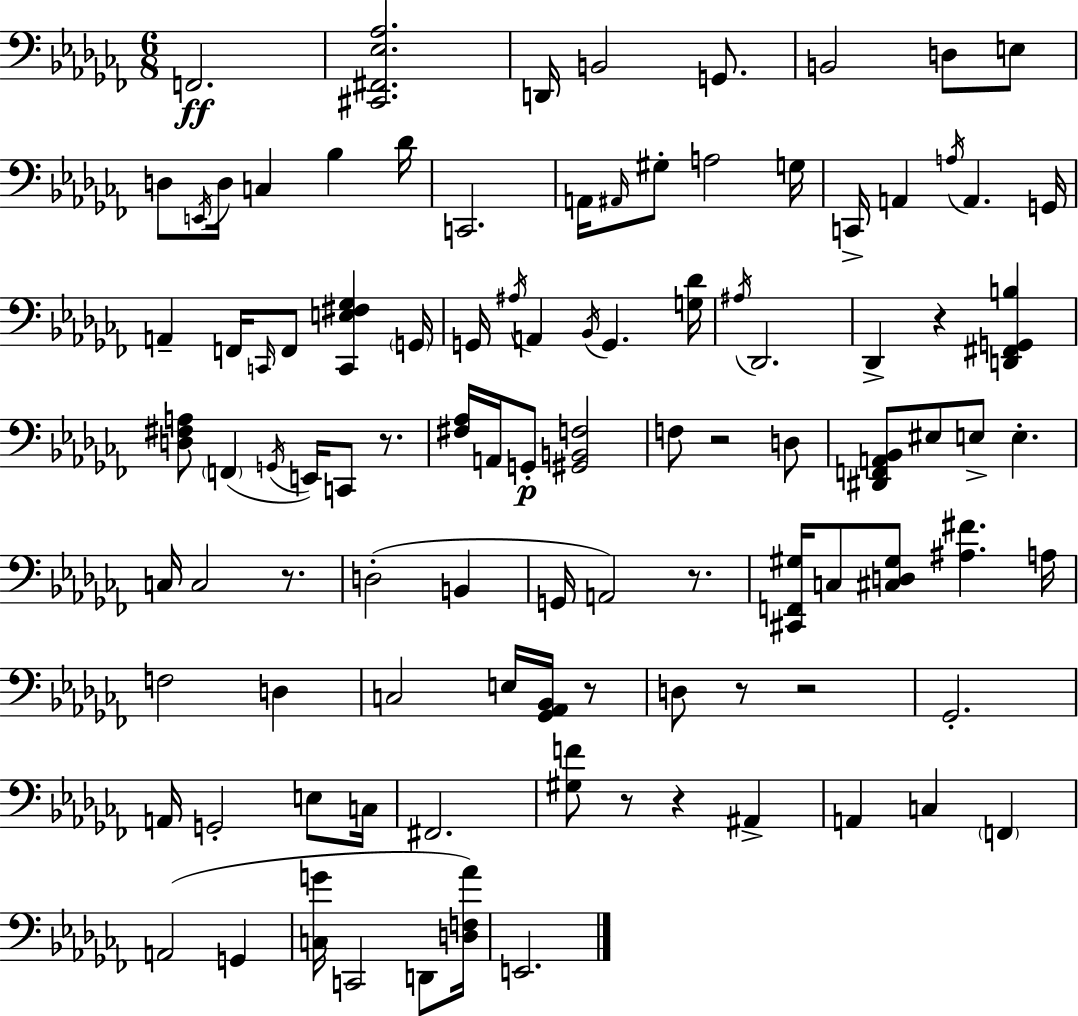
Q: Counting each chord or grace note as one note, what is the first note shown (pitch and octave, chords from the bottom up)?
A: F2